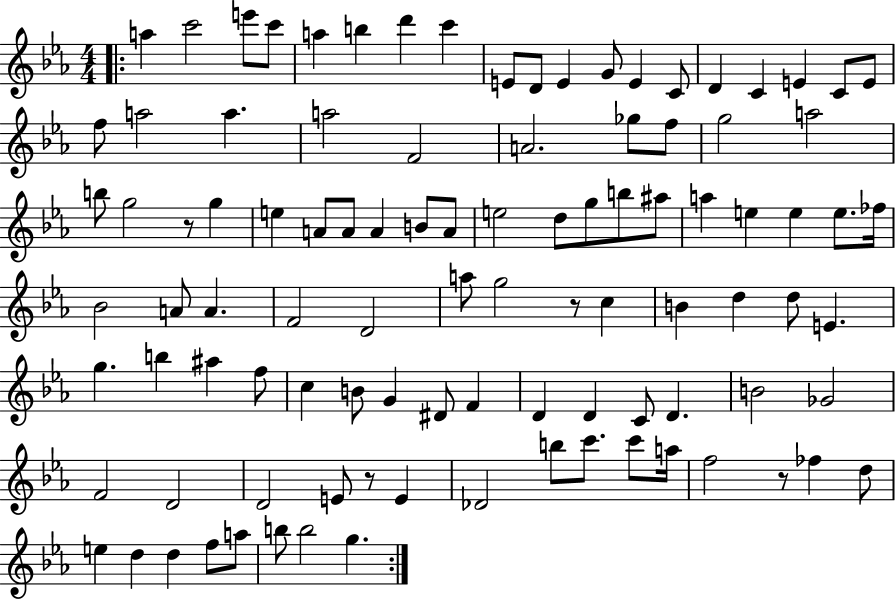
{
  \clef treble
  \numericTimeSignature
  \time 4/4
  \key ees \major
  \repeat volta 2 { \bar ".|:" a''4 c'''2 e'''8 c'''8 | a''4 b''4 d'''4 c'''4 | e'8 d'8 e'4 g'8 e'4 c'8 | d'4 c'4 e'4 c'8 e'8 | \break f''8 a''2 a''4. | a''2 f'2 | a'2. ges''8 f''8 | g''2 a''2 | \break b''8 g''2 r8 g''4 | e''4 a'8 a'8 a'4 b'8 a'8 | e''2 d''8 g''8 b''8 ais''8 | a''4 e''4 e''4 e''8. fes''16 | \break bes'2 a'8 a'4. | f'2 d'2 | a''8 g''2 r8 c''4 | b'4 d''4 d''8 e'4. | \break g''4. b''4 ais''4 f''8 | c''4 b'8 g'4 dis'8 f'4 | d'4 d'4 c'8 d'4. | b'2 ges'2 | \break f'2 d'2 | d'2 e'8 r8 e'4 | des'2 b''8 c'''8. c'''8 a''16 | f''2 r8 fes''4 d''8 | \break e''4 d''4 d''4 f''8 a''8 | b''8 b''2 g''4. | }
}